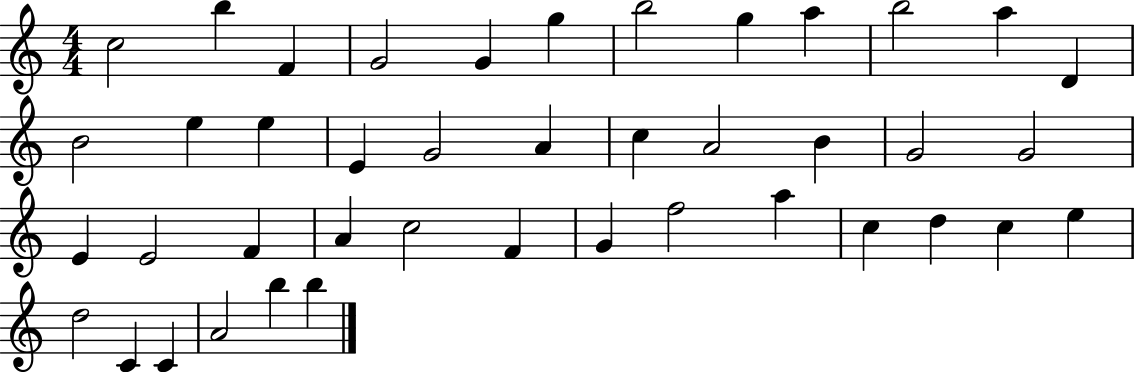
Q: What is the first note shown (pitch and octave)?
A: C5